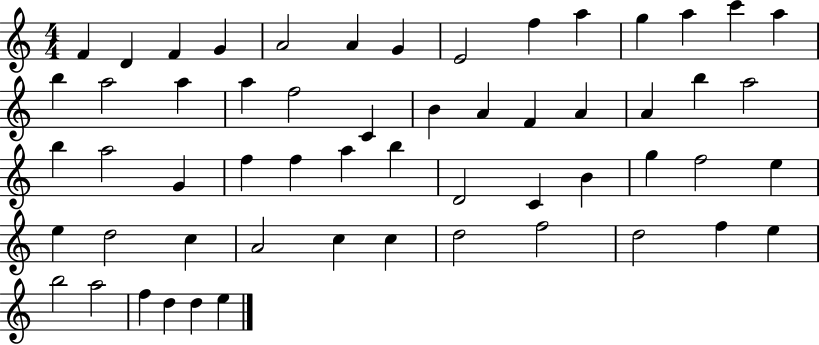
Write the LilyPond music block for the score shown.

{
  \clef treble
  \numericTimeSignature
  \time 4/4
  \key c \major
  f'4 d'4 f'4 g'4 | a'2 a'4 g'4 | e'2 f''4 a''4 | g''4 a''4 c'''4 a''4 | \break b''4 a''2 a''4 | a''4 f''2 c'4 | b'4 a'4 f'4 a'4 | a'4 b''4 a''2 | \break b''4 a''2 g'4 | f''4 f''4 a''4 b''4 | d'2 c'4 b'4 | g''4 f''2 e''4 | \break e''4 d''2 c''4 | a'2 c''4 c''4 | d''2 f''2 | d''2 f''4 e''4 | \break b''2 a''2 | f''4 d''4 d''4 e''4 | \bar "|."
}